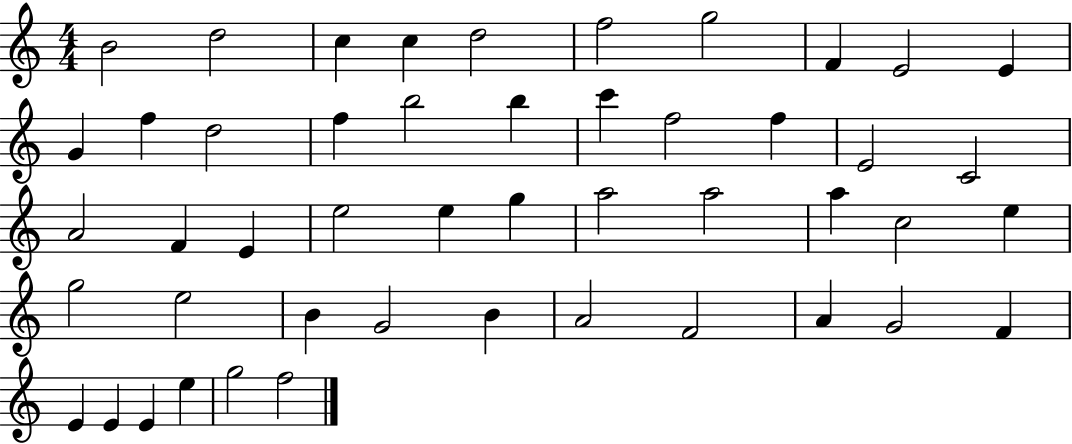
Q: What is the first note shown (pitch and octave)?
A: B4